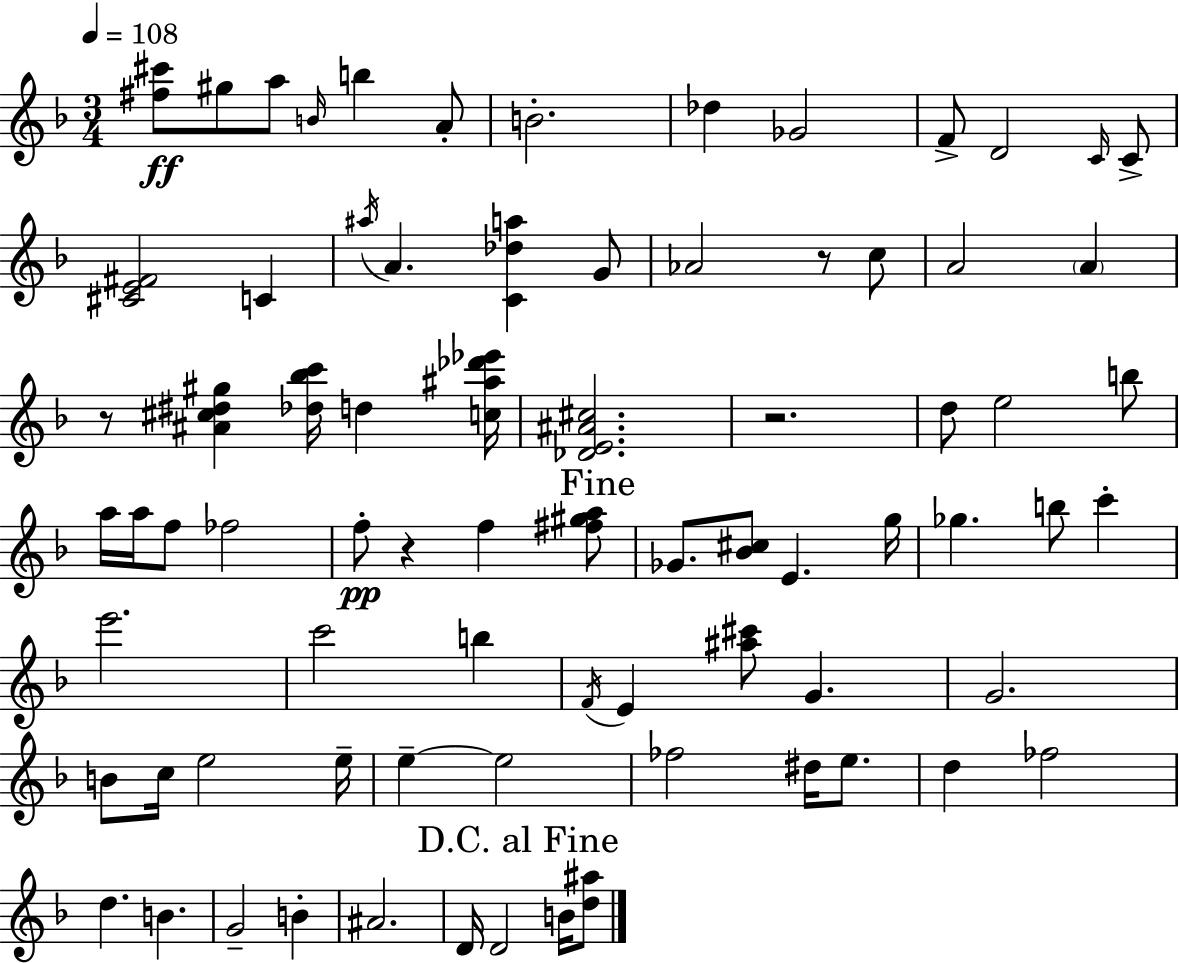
X:1
T:
M:3/4
L:1/8
Q:1/4=108
K:Dm
!ff![^f^c'] ^g a {=B/2} =b2 .A | .=B6 | _d2 _G4 | !accent!F D4 {C/2} !accent!C |
[^CE^F]4 =C2 | {/^a/2} =A3 [C_d=a]2 G | _A4 z c | A4 A2 |
z [^A^c^d^g]2 [_db=c']/2 =d2 [=c^a_d'_e']/2 | [_DE^A^c]6 | z6 | d e4 =b |
a/2 a/2 f _f4 | !pp!.f z2 f2 [^f^ga] "^Fine"| _G3/2 [B^c] E3 =g/2 | _g3 =b .c'2 |
e'6 | c'4 =b2 | {/F/2} E2 [^a^c'] G3 | G6 |
=B c/2 e4 !tenuto!e/2 | !tenuto!e2- e4 | _f4 ^d/2 e3/2 | d2 _f4 |
d3 =B3 | !tenuto!G4 .=B2 | ^A6 | D/2 D4 =B/2 [d^a] "^D.C. al Fine"|]